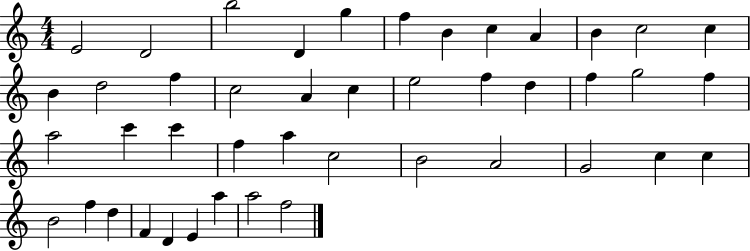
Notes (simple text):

E4/h D4/h B5/h D4/q G5/q F5/q B4/q C5/q A4/q B4/q C5/h C5/q B4/q D5/h F5/q C5/h A4/q C5/q E5/h F5/q D5/q F5/q G5/h F5/q A5/h C6/q C6/q F5/q A5/q C5/h B4/h A4/h G4/h C5/q C5/q B4/h F5/q D5/q F4/q D4/q E4/q A5/q A5/h F5/h